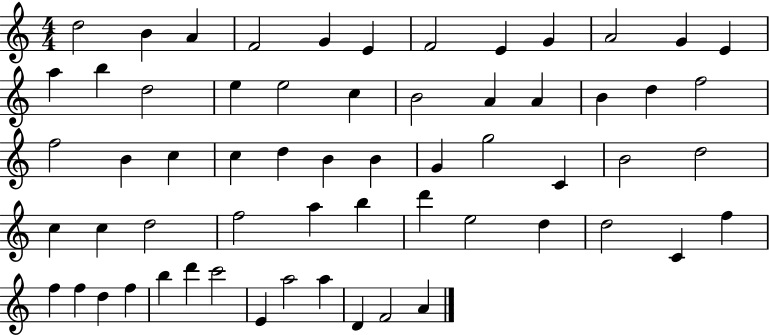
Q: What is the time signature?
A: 4/4